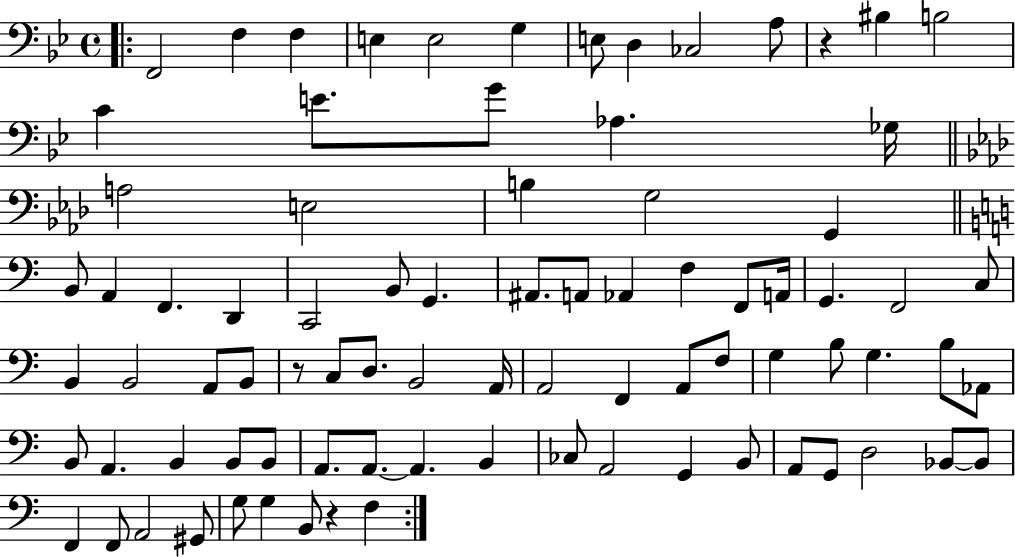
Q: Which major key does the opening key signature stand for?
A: Bb major